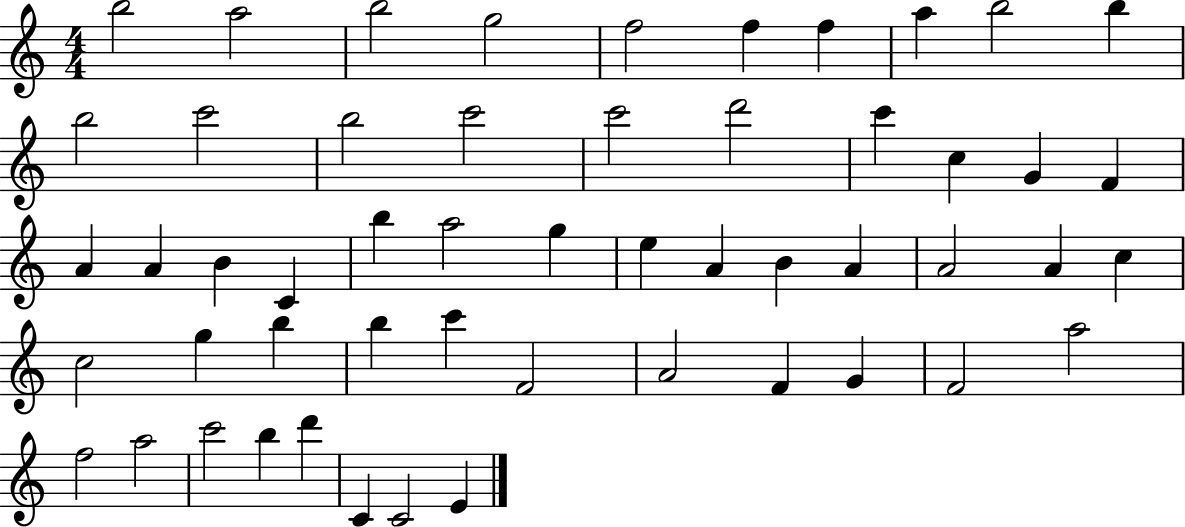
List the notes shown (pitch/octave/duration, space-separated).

B5/h A5/h B5/h G5/h F5/h F5/q F5/q A5/q B5/h B5/q B5/h C6/h B5/h C6/h C6/h D6/h C6/q C5/q G4/q F4/q A4/q A4/q B4/q C4/q B5/q A5/h G5/q E5/q A4/q B4/q A4/q A4/h A4/q C5/q C5/h G5/q B5/q B5/q C6/q F4/h A4/h F4/q G4/q F4/h A5/h F5/h A5/h C6/h B5/q D6/q C4/q C4/h E4/q